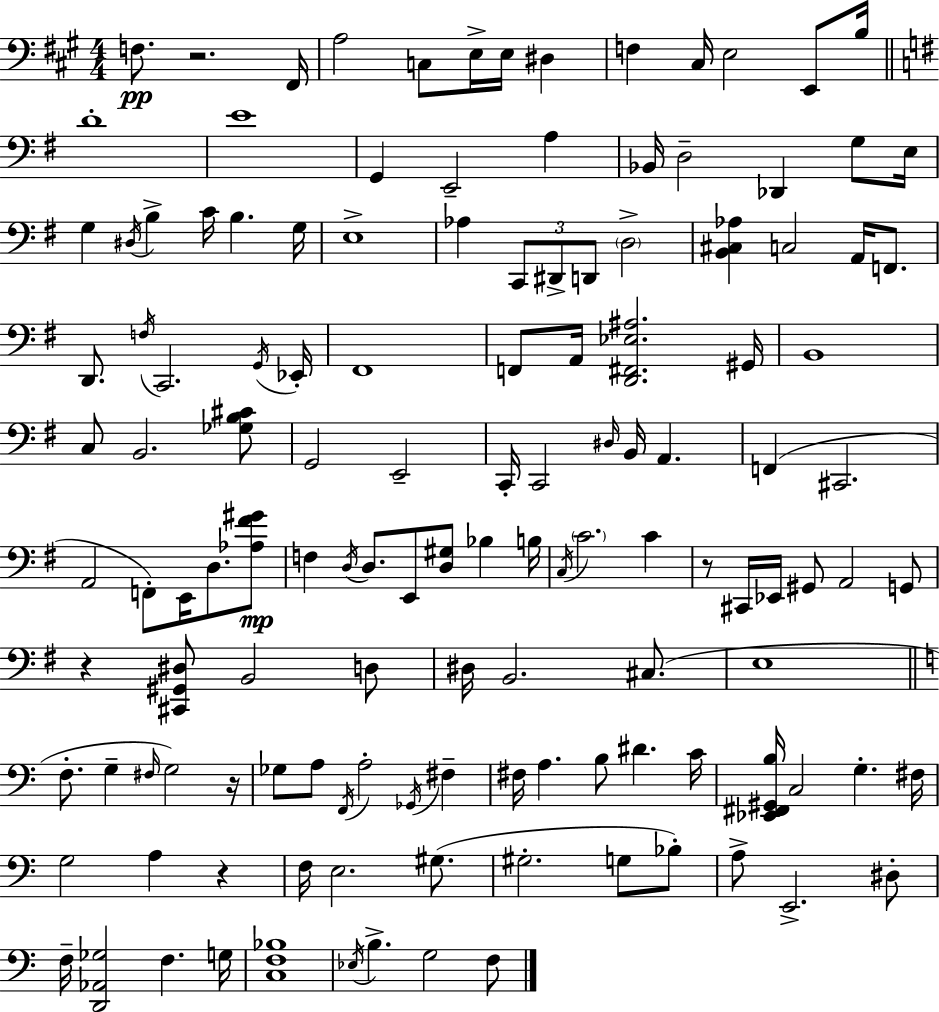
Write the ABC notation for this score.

X:1
T:
M:4/4
L:1/8
K:A clef=bass
!pp!=F,3/2 z6 ^F,,/2 | A,4 =C, !accent!E,/2 E,/2 ^D,2 | =F,2 C,/2 E,4 E,, B,/2 ||
K:G clef=bass
.D8 | E8 | G,,2 !tenuto!E,,4 A,2 | _B,,/2 !tenuto!D,4 _D,,2 G, E,/2 |
G,2 {/^D,/2} !accent!B,2 C/2 B,3 G,/2 | !accent!E,8 | _A,2 (3C,, !accent!^D,, =D,, !accent!=D,4 | [B,,^C,_A,]2 =C,4 =A,,/2 =F,,3/2 |
D,,3/2 {/=F,/2} C,,6 {/G,,/2} ._E,,/2 | F,,8 | =F,, A,,/2 [D,,^F,,_E,^A,]6 ^G,,/2 | B,,8 |
C, B,,6 [_G,B,^C] | G,,4 !tenuto!E,,4 | .C,,/2 C,,4 {^D,/2} B,,/2 A,,3 | (=F,,2 ^C,,6 |
A,,4 .=F,,) E,,/2 D,3/2 !mp![_A,^F^G] | =F,2 {/D,/2} D,3/2 E,, [D,^G,] _B,2 =B,/2 | {/C,/2} C6 C2 | z ^C,,/2 _E,,/2 ^G,, A,,4 =G,, |
z2 [^C,,^G,,^D,] B,,4 =D, | ^D,/2 B,,6 (^C,3/2 | E,8 ||
K:Am clef=bass
.F,3/2 !tenuto!G,2 {^F,/2} G,4) z/2 | _G, A, {/F,,/2} .A,4 {/_G,,/2} !tenuto!^F,2 | ^F,/2 A,3 B, ^D3 C/2 | [_E,,^F,,^G,,B,]/2 C,4 .=G,3 ^F,/2 |
G,4 A,2 z2 | F,/2 E,6 (^G,3/2 | .^G,6 =G, ._B,) | !accent!A, !accent!E,,6 .^D, |
!tenuto!F,/2 [D,,_A,,_G,]4 F,3 =G,/2 | [C,F,_B,]8 | {/_E,/2} !accent!B,3 G,4 F, |]